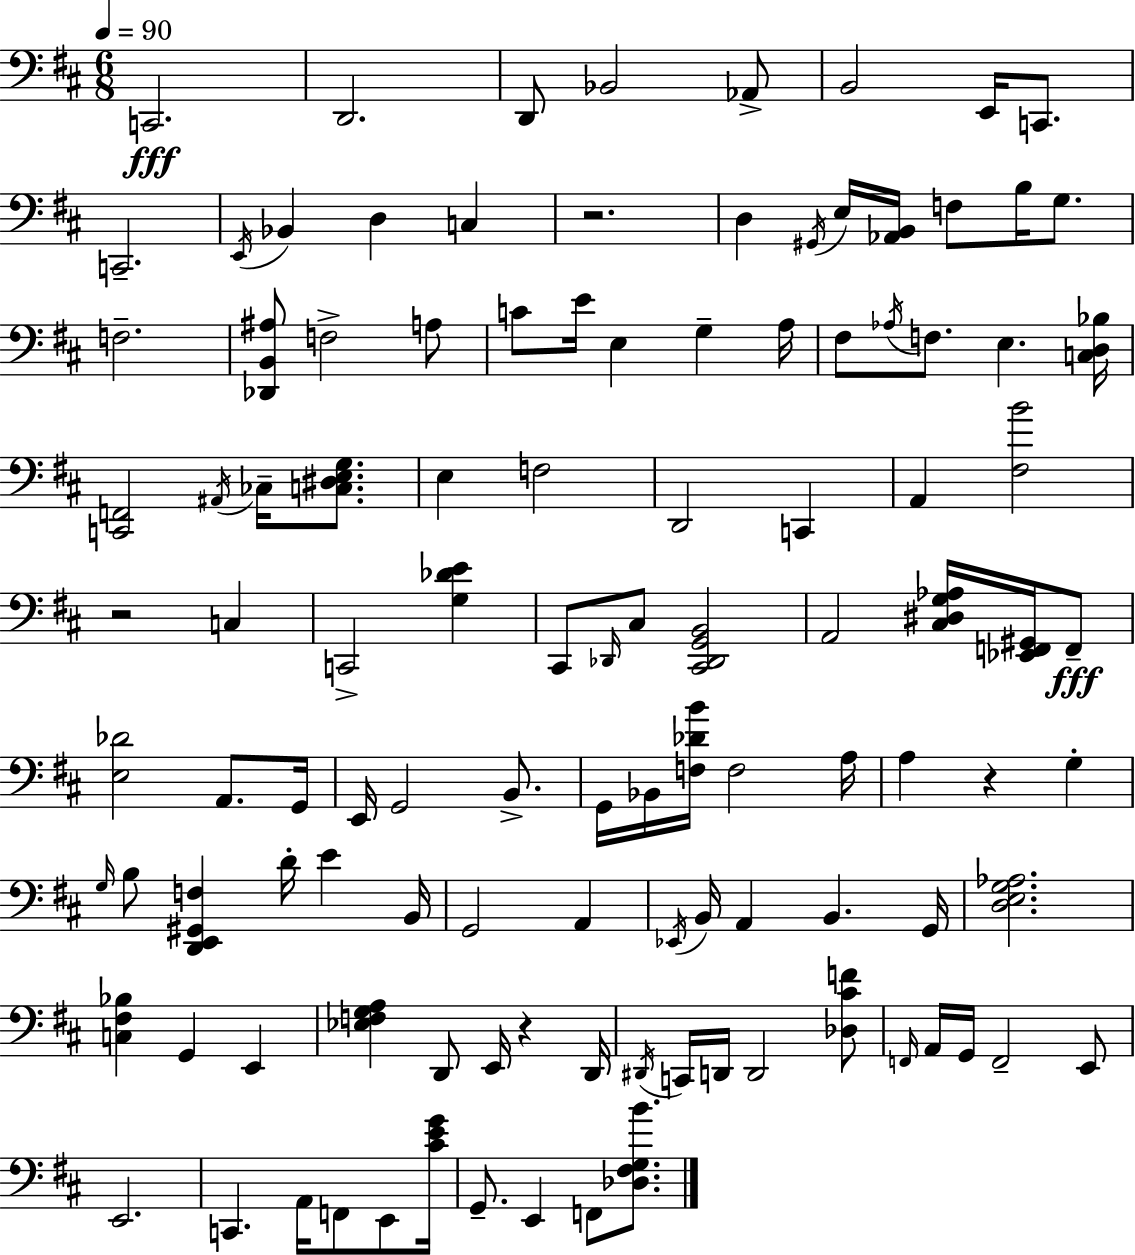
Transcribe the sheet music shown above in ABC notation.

X:1
T:
M:6/8
L:1/8
Q:1/4=90
K:D clef=bass
!fff!=C,,6 | D,,6 | D,, _B,,4 !accent!_A,, | B,,4 E,,/2 =C,,3/2 |
!tenuto!=C,,6 | {/E,,/2} _B,,2 D,2 =C,2 | z6 | D,2 {/^G,,/2} E,/2 [_A,,B,,]/2 =F, B,/2 =G,3/2 |
!tenuto!=F,6 | [_D,,B,,^A,] !accent!=F,4 =A, | =C E/2 E,2 !tenuto!G,2 A,/2 | F, {/_A,/2} =F,3/2 E,3 [=C,D,_B,]/2 |
[=C,,=F,,]4 {/^A,,/2} !tenuto!_C,/2 [=C,^D,E,G,]3/2 | E,2 =F,4 | D,,4 =C,,2 | A,,2 [F,B]4 |
z4 =C,2 | !accent!=C,,4 [G,_DE]2 | C,, {_D,,/2} C, [C,,_D,,G,,B,,]4 | A,,4 [C,^D,G,_A,]/2 [_E,,=F,,^G,,]/2 !fff!!tenuto!=F,, |
[E,_D]4 A,,3/2 G,,/2 | E,,/2 G,,4 !accent!B,,3/2 | G,,/2 _B,,/2 [=F,_D=B]/2 =F,4 A,/2 | A,2 z2 .G,2 |
{G,/2} B, [D,,E,,^G,,=F,]2 .D/2 E2 B,,/2 | G,,4 A,,2 | {/_E,,/2} B,,/2 A,,2 B,,3 G,,/2 | [D,E,G,_A,]6 |
[=C,F,_B,]2 G,,2 E,,2 | [_E,=F,G,A,]2 D,, =E,,/2 z2 D,,/2 | {/^D,,/2} =C,,/2 =D,,/2 =D,,4 [_D,^C=F] | {=F,,/2} A,,/2 G,,/2 !tenuto!=F,,4 E,, |
E,,6 | =C,,3 A,,/2 =F,, E,, [^CEG]/2 | !tenuto!G,,3/2 E,,2 =F,, [_D,^F,G,B]3/2 |]